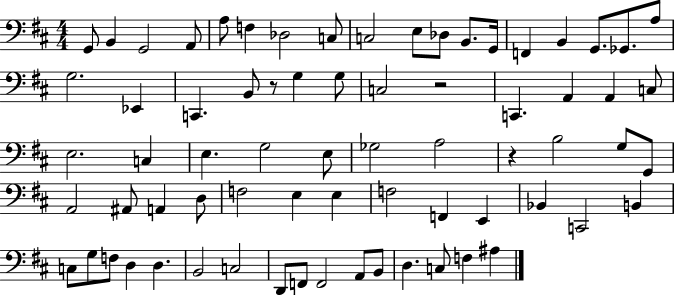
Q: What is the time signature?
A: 4/4